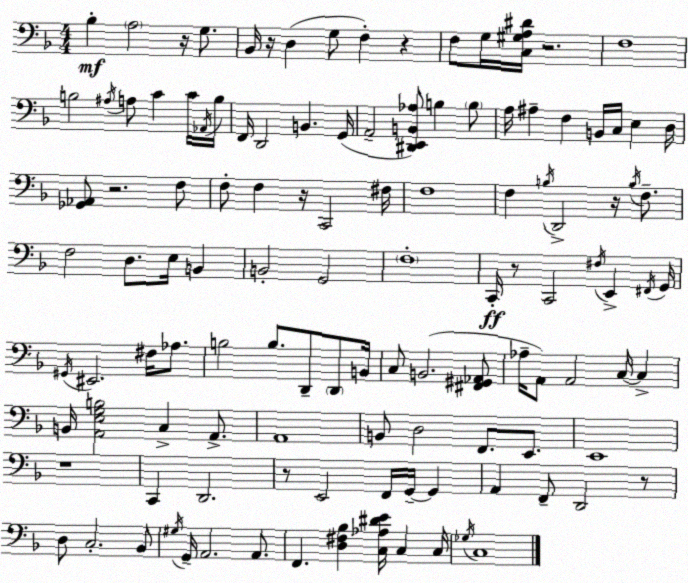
X:1
T:
M:4/4
L:1/8
K:Dm clef=bass
!mf!.B,2 A,4 z/2 G,3/2 | B,,/2 z/2 (D,2 G, .F,2) z2 | F, G,/2 [C,^G,A,^D]/2 z6 | F,8 |
=B,4 {/^A,/2} =A, C2 C/2 {/_A,,/2} =B,/2 | F,,/2 D,,4 =B,,3 (G,,/2 | !tenuto!A,,4 [^D,,E,,=B,,_A,]) =B,2 =B, | A,/2 !tenuto!^A,2 F,2 =B,,/2 C,/2 E,2 D,/2 |
[_G,,_A,,] z6 F, | .F, F,2 z/2 C,,4 ^F,/2 | F,8 | F,2 {/=B,/2} !accent!D,,4 z/2 {/=B,/2} !tenuto!F,3/2 |
F,4 D,3/2 E,/2 =B,,2 | .=B,,4 G,,4 | .F,8 | !ff!.C,,/2 z C,,4 {/^F,/2} !accent!E,,2 {/^F,,/2} G,,/2 |
{/^G,,/2} ^E,,6 ^F,/2 _A,3/2 | =B,4 =B,3/2 !tenuto!D,, D,, =B,,/2 | C, (=B,,6 [^F,,^G,,_A,,] | !tenuto!_A,/2 =A,,) =A,,4 C,/2- !accent!C,2 |
=B,,/2 [A,,E,G,=B,]4 !accent!C,2 !accent!A,,3/2 | A,,8 | =B,, D,4 F,,3/2 E,,3/2 | E,,8 |
z8 | C,,2 D,,6 | z E,,4 F,,/2 !tenuto!G,,/2- G,,2 | A,,2 !tenuto!F,, D,,4 z |
D, .C,6 B,, | {/^G,/2} !tenuto!=G,,/2 A,,6 A,,3/2 | F,,3 [D,^F,B,]2 [C,_A,^DE]/2 C,2 C,/2 | {/_G,/2} C,8 |]